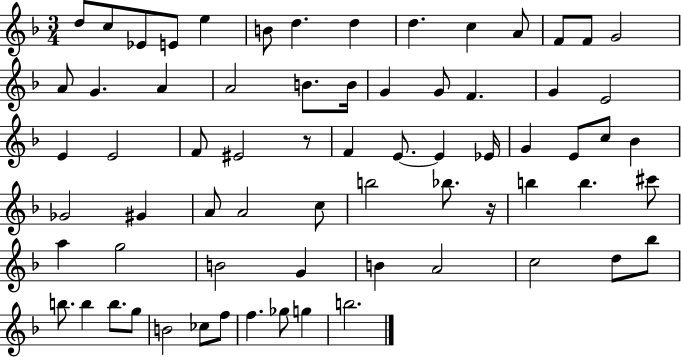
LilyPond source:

{
  \clef treble
  \numericTimeSignature
  \time 3/4
  \key f \major
  d''8 c''8 ees'8 e'8 e''4 | b'8 d''4. d''4 | d''4. c''4 a'8 | f'8 f'8 g'2 | \break a'8 g'4. a'4 | a'2 b'8. b'16 | g'4 g'8 f'4. | g'4 e'2 | \break e'4 e'2 | f'8 eis'2 r8 | f'4 e'8.~ e'4 ees'16 | g'4 e'8 c''8 bes'4 | \break ges'2 gis'4 | a'8 a'2 c''8 | b''2 bes''8. r16 | b''4 b''4. cis'''8 | \break a''4 g''2 | b'2 g'4 | b'4 a'2 | c''2 d''8 bes''8 | \break b''8. b''4 b''8. g''8 | b'2 ces''8 f''8 | f''4. ges''8 g''4 | b''2. | \break \bar "|."
}